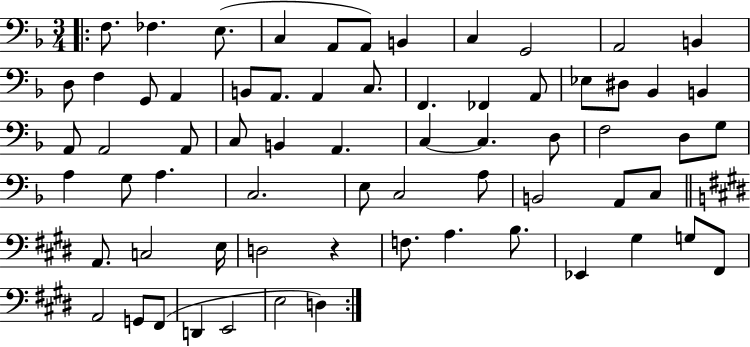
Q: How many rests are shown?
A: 1